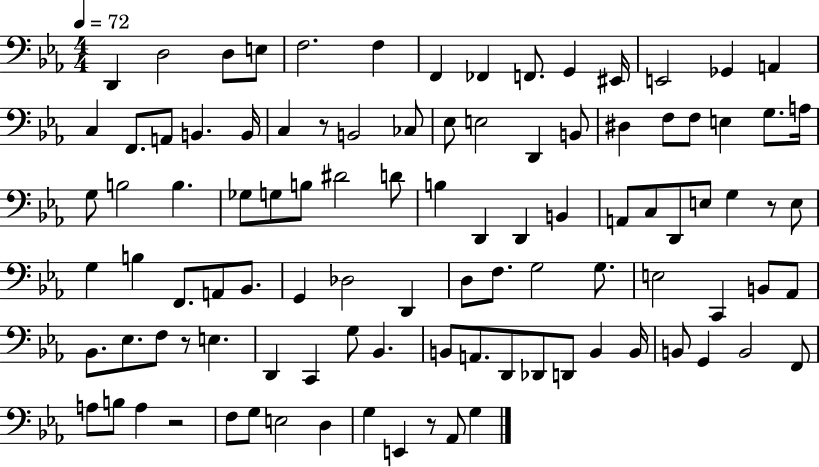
D2/q D3/h D3/e E3/e F3/h. F3/q F2/q Fb2/q F2/e. G2/q E#2/s E2/h Gb2/q A2/q C3/q F2/e. A2/e B2/q. B2/s C3/q R/e B2/h Cb3/e Eb3/e E3/h D2/q B2/e D#3/q F3/e F3/e E3/q G3/e. A3/s G3/e B3/h B3/q. Gb3/e G3/e B3/e D#4/h D4/e B3/q D2/q D2/q B2/q A2/e C3/e D2/e E3/e G3/q R/e E3/e G3/q B3/q F2/e. A2/e Bb2/e. G2/q Db3/h D2/q D3/e F3/e. G3/h G3/e. E3/h C2/q B2/e Ab2/e Bb2/e. Eb3/e. F3/e R/e E3/q. D2/q C2/q G3/e Bb2/q. B2/e A2/e. D2/e Db2/e D2/e B2/q B2/s B2/e G2/q B2/h F2/e A3/e B3/e A3/q R/h F3/e G3/e E3/h D3/q G3/q E2/q R/e Ab2/e G3/q